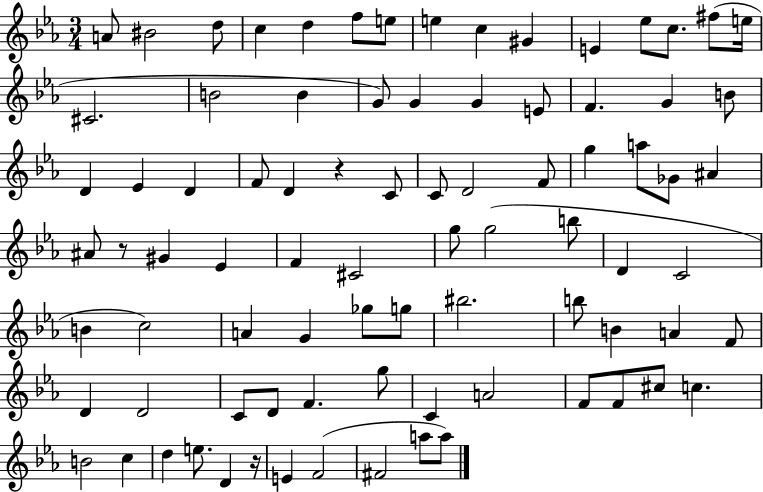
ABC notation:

X:1
T:
M:3/4
L:1/8
K:Eb
=A ^B4 d | c2 d2 f =e | =e2 c2 ^G2 | =E2 _e c3/2 (^f =e/2 |
^C6 | =B4 =B2 | G) G2 G2 =E | F3 G2 =B |
D2 E2 D2 | F D2 z2 C | C D4 F | g2 =a _G ^A2 |
^A z ^G2 E2 | F2 ^C4 | g (g4 =b | D2 C4 |
=B2 c4) | =A2 G2 _g =g | ^b6 | =b =B2 =A2 F |
D2 D4 | C D F3 g | C2 =A4 | F F ^c =c3 |
=B4 c2 | d2 =e3/2 D2 z/2 | =E2 (F4 | ^F4 =a =a) |]